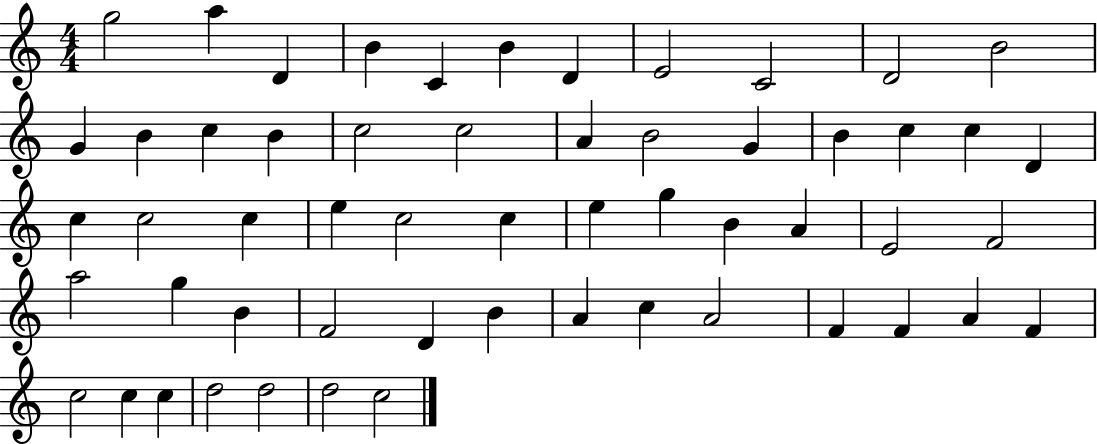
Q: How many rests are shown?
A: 0